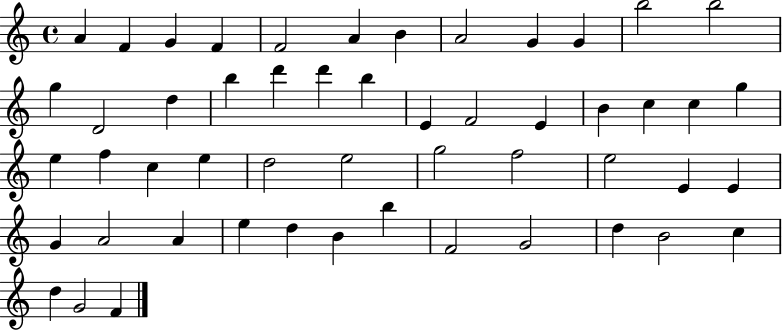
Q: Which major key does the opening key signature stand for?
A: C major